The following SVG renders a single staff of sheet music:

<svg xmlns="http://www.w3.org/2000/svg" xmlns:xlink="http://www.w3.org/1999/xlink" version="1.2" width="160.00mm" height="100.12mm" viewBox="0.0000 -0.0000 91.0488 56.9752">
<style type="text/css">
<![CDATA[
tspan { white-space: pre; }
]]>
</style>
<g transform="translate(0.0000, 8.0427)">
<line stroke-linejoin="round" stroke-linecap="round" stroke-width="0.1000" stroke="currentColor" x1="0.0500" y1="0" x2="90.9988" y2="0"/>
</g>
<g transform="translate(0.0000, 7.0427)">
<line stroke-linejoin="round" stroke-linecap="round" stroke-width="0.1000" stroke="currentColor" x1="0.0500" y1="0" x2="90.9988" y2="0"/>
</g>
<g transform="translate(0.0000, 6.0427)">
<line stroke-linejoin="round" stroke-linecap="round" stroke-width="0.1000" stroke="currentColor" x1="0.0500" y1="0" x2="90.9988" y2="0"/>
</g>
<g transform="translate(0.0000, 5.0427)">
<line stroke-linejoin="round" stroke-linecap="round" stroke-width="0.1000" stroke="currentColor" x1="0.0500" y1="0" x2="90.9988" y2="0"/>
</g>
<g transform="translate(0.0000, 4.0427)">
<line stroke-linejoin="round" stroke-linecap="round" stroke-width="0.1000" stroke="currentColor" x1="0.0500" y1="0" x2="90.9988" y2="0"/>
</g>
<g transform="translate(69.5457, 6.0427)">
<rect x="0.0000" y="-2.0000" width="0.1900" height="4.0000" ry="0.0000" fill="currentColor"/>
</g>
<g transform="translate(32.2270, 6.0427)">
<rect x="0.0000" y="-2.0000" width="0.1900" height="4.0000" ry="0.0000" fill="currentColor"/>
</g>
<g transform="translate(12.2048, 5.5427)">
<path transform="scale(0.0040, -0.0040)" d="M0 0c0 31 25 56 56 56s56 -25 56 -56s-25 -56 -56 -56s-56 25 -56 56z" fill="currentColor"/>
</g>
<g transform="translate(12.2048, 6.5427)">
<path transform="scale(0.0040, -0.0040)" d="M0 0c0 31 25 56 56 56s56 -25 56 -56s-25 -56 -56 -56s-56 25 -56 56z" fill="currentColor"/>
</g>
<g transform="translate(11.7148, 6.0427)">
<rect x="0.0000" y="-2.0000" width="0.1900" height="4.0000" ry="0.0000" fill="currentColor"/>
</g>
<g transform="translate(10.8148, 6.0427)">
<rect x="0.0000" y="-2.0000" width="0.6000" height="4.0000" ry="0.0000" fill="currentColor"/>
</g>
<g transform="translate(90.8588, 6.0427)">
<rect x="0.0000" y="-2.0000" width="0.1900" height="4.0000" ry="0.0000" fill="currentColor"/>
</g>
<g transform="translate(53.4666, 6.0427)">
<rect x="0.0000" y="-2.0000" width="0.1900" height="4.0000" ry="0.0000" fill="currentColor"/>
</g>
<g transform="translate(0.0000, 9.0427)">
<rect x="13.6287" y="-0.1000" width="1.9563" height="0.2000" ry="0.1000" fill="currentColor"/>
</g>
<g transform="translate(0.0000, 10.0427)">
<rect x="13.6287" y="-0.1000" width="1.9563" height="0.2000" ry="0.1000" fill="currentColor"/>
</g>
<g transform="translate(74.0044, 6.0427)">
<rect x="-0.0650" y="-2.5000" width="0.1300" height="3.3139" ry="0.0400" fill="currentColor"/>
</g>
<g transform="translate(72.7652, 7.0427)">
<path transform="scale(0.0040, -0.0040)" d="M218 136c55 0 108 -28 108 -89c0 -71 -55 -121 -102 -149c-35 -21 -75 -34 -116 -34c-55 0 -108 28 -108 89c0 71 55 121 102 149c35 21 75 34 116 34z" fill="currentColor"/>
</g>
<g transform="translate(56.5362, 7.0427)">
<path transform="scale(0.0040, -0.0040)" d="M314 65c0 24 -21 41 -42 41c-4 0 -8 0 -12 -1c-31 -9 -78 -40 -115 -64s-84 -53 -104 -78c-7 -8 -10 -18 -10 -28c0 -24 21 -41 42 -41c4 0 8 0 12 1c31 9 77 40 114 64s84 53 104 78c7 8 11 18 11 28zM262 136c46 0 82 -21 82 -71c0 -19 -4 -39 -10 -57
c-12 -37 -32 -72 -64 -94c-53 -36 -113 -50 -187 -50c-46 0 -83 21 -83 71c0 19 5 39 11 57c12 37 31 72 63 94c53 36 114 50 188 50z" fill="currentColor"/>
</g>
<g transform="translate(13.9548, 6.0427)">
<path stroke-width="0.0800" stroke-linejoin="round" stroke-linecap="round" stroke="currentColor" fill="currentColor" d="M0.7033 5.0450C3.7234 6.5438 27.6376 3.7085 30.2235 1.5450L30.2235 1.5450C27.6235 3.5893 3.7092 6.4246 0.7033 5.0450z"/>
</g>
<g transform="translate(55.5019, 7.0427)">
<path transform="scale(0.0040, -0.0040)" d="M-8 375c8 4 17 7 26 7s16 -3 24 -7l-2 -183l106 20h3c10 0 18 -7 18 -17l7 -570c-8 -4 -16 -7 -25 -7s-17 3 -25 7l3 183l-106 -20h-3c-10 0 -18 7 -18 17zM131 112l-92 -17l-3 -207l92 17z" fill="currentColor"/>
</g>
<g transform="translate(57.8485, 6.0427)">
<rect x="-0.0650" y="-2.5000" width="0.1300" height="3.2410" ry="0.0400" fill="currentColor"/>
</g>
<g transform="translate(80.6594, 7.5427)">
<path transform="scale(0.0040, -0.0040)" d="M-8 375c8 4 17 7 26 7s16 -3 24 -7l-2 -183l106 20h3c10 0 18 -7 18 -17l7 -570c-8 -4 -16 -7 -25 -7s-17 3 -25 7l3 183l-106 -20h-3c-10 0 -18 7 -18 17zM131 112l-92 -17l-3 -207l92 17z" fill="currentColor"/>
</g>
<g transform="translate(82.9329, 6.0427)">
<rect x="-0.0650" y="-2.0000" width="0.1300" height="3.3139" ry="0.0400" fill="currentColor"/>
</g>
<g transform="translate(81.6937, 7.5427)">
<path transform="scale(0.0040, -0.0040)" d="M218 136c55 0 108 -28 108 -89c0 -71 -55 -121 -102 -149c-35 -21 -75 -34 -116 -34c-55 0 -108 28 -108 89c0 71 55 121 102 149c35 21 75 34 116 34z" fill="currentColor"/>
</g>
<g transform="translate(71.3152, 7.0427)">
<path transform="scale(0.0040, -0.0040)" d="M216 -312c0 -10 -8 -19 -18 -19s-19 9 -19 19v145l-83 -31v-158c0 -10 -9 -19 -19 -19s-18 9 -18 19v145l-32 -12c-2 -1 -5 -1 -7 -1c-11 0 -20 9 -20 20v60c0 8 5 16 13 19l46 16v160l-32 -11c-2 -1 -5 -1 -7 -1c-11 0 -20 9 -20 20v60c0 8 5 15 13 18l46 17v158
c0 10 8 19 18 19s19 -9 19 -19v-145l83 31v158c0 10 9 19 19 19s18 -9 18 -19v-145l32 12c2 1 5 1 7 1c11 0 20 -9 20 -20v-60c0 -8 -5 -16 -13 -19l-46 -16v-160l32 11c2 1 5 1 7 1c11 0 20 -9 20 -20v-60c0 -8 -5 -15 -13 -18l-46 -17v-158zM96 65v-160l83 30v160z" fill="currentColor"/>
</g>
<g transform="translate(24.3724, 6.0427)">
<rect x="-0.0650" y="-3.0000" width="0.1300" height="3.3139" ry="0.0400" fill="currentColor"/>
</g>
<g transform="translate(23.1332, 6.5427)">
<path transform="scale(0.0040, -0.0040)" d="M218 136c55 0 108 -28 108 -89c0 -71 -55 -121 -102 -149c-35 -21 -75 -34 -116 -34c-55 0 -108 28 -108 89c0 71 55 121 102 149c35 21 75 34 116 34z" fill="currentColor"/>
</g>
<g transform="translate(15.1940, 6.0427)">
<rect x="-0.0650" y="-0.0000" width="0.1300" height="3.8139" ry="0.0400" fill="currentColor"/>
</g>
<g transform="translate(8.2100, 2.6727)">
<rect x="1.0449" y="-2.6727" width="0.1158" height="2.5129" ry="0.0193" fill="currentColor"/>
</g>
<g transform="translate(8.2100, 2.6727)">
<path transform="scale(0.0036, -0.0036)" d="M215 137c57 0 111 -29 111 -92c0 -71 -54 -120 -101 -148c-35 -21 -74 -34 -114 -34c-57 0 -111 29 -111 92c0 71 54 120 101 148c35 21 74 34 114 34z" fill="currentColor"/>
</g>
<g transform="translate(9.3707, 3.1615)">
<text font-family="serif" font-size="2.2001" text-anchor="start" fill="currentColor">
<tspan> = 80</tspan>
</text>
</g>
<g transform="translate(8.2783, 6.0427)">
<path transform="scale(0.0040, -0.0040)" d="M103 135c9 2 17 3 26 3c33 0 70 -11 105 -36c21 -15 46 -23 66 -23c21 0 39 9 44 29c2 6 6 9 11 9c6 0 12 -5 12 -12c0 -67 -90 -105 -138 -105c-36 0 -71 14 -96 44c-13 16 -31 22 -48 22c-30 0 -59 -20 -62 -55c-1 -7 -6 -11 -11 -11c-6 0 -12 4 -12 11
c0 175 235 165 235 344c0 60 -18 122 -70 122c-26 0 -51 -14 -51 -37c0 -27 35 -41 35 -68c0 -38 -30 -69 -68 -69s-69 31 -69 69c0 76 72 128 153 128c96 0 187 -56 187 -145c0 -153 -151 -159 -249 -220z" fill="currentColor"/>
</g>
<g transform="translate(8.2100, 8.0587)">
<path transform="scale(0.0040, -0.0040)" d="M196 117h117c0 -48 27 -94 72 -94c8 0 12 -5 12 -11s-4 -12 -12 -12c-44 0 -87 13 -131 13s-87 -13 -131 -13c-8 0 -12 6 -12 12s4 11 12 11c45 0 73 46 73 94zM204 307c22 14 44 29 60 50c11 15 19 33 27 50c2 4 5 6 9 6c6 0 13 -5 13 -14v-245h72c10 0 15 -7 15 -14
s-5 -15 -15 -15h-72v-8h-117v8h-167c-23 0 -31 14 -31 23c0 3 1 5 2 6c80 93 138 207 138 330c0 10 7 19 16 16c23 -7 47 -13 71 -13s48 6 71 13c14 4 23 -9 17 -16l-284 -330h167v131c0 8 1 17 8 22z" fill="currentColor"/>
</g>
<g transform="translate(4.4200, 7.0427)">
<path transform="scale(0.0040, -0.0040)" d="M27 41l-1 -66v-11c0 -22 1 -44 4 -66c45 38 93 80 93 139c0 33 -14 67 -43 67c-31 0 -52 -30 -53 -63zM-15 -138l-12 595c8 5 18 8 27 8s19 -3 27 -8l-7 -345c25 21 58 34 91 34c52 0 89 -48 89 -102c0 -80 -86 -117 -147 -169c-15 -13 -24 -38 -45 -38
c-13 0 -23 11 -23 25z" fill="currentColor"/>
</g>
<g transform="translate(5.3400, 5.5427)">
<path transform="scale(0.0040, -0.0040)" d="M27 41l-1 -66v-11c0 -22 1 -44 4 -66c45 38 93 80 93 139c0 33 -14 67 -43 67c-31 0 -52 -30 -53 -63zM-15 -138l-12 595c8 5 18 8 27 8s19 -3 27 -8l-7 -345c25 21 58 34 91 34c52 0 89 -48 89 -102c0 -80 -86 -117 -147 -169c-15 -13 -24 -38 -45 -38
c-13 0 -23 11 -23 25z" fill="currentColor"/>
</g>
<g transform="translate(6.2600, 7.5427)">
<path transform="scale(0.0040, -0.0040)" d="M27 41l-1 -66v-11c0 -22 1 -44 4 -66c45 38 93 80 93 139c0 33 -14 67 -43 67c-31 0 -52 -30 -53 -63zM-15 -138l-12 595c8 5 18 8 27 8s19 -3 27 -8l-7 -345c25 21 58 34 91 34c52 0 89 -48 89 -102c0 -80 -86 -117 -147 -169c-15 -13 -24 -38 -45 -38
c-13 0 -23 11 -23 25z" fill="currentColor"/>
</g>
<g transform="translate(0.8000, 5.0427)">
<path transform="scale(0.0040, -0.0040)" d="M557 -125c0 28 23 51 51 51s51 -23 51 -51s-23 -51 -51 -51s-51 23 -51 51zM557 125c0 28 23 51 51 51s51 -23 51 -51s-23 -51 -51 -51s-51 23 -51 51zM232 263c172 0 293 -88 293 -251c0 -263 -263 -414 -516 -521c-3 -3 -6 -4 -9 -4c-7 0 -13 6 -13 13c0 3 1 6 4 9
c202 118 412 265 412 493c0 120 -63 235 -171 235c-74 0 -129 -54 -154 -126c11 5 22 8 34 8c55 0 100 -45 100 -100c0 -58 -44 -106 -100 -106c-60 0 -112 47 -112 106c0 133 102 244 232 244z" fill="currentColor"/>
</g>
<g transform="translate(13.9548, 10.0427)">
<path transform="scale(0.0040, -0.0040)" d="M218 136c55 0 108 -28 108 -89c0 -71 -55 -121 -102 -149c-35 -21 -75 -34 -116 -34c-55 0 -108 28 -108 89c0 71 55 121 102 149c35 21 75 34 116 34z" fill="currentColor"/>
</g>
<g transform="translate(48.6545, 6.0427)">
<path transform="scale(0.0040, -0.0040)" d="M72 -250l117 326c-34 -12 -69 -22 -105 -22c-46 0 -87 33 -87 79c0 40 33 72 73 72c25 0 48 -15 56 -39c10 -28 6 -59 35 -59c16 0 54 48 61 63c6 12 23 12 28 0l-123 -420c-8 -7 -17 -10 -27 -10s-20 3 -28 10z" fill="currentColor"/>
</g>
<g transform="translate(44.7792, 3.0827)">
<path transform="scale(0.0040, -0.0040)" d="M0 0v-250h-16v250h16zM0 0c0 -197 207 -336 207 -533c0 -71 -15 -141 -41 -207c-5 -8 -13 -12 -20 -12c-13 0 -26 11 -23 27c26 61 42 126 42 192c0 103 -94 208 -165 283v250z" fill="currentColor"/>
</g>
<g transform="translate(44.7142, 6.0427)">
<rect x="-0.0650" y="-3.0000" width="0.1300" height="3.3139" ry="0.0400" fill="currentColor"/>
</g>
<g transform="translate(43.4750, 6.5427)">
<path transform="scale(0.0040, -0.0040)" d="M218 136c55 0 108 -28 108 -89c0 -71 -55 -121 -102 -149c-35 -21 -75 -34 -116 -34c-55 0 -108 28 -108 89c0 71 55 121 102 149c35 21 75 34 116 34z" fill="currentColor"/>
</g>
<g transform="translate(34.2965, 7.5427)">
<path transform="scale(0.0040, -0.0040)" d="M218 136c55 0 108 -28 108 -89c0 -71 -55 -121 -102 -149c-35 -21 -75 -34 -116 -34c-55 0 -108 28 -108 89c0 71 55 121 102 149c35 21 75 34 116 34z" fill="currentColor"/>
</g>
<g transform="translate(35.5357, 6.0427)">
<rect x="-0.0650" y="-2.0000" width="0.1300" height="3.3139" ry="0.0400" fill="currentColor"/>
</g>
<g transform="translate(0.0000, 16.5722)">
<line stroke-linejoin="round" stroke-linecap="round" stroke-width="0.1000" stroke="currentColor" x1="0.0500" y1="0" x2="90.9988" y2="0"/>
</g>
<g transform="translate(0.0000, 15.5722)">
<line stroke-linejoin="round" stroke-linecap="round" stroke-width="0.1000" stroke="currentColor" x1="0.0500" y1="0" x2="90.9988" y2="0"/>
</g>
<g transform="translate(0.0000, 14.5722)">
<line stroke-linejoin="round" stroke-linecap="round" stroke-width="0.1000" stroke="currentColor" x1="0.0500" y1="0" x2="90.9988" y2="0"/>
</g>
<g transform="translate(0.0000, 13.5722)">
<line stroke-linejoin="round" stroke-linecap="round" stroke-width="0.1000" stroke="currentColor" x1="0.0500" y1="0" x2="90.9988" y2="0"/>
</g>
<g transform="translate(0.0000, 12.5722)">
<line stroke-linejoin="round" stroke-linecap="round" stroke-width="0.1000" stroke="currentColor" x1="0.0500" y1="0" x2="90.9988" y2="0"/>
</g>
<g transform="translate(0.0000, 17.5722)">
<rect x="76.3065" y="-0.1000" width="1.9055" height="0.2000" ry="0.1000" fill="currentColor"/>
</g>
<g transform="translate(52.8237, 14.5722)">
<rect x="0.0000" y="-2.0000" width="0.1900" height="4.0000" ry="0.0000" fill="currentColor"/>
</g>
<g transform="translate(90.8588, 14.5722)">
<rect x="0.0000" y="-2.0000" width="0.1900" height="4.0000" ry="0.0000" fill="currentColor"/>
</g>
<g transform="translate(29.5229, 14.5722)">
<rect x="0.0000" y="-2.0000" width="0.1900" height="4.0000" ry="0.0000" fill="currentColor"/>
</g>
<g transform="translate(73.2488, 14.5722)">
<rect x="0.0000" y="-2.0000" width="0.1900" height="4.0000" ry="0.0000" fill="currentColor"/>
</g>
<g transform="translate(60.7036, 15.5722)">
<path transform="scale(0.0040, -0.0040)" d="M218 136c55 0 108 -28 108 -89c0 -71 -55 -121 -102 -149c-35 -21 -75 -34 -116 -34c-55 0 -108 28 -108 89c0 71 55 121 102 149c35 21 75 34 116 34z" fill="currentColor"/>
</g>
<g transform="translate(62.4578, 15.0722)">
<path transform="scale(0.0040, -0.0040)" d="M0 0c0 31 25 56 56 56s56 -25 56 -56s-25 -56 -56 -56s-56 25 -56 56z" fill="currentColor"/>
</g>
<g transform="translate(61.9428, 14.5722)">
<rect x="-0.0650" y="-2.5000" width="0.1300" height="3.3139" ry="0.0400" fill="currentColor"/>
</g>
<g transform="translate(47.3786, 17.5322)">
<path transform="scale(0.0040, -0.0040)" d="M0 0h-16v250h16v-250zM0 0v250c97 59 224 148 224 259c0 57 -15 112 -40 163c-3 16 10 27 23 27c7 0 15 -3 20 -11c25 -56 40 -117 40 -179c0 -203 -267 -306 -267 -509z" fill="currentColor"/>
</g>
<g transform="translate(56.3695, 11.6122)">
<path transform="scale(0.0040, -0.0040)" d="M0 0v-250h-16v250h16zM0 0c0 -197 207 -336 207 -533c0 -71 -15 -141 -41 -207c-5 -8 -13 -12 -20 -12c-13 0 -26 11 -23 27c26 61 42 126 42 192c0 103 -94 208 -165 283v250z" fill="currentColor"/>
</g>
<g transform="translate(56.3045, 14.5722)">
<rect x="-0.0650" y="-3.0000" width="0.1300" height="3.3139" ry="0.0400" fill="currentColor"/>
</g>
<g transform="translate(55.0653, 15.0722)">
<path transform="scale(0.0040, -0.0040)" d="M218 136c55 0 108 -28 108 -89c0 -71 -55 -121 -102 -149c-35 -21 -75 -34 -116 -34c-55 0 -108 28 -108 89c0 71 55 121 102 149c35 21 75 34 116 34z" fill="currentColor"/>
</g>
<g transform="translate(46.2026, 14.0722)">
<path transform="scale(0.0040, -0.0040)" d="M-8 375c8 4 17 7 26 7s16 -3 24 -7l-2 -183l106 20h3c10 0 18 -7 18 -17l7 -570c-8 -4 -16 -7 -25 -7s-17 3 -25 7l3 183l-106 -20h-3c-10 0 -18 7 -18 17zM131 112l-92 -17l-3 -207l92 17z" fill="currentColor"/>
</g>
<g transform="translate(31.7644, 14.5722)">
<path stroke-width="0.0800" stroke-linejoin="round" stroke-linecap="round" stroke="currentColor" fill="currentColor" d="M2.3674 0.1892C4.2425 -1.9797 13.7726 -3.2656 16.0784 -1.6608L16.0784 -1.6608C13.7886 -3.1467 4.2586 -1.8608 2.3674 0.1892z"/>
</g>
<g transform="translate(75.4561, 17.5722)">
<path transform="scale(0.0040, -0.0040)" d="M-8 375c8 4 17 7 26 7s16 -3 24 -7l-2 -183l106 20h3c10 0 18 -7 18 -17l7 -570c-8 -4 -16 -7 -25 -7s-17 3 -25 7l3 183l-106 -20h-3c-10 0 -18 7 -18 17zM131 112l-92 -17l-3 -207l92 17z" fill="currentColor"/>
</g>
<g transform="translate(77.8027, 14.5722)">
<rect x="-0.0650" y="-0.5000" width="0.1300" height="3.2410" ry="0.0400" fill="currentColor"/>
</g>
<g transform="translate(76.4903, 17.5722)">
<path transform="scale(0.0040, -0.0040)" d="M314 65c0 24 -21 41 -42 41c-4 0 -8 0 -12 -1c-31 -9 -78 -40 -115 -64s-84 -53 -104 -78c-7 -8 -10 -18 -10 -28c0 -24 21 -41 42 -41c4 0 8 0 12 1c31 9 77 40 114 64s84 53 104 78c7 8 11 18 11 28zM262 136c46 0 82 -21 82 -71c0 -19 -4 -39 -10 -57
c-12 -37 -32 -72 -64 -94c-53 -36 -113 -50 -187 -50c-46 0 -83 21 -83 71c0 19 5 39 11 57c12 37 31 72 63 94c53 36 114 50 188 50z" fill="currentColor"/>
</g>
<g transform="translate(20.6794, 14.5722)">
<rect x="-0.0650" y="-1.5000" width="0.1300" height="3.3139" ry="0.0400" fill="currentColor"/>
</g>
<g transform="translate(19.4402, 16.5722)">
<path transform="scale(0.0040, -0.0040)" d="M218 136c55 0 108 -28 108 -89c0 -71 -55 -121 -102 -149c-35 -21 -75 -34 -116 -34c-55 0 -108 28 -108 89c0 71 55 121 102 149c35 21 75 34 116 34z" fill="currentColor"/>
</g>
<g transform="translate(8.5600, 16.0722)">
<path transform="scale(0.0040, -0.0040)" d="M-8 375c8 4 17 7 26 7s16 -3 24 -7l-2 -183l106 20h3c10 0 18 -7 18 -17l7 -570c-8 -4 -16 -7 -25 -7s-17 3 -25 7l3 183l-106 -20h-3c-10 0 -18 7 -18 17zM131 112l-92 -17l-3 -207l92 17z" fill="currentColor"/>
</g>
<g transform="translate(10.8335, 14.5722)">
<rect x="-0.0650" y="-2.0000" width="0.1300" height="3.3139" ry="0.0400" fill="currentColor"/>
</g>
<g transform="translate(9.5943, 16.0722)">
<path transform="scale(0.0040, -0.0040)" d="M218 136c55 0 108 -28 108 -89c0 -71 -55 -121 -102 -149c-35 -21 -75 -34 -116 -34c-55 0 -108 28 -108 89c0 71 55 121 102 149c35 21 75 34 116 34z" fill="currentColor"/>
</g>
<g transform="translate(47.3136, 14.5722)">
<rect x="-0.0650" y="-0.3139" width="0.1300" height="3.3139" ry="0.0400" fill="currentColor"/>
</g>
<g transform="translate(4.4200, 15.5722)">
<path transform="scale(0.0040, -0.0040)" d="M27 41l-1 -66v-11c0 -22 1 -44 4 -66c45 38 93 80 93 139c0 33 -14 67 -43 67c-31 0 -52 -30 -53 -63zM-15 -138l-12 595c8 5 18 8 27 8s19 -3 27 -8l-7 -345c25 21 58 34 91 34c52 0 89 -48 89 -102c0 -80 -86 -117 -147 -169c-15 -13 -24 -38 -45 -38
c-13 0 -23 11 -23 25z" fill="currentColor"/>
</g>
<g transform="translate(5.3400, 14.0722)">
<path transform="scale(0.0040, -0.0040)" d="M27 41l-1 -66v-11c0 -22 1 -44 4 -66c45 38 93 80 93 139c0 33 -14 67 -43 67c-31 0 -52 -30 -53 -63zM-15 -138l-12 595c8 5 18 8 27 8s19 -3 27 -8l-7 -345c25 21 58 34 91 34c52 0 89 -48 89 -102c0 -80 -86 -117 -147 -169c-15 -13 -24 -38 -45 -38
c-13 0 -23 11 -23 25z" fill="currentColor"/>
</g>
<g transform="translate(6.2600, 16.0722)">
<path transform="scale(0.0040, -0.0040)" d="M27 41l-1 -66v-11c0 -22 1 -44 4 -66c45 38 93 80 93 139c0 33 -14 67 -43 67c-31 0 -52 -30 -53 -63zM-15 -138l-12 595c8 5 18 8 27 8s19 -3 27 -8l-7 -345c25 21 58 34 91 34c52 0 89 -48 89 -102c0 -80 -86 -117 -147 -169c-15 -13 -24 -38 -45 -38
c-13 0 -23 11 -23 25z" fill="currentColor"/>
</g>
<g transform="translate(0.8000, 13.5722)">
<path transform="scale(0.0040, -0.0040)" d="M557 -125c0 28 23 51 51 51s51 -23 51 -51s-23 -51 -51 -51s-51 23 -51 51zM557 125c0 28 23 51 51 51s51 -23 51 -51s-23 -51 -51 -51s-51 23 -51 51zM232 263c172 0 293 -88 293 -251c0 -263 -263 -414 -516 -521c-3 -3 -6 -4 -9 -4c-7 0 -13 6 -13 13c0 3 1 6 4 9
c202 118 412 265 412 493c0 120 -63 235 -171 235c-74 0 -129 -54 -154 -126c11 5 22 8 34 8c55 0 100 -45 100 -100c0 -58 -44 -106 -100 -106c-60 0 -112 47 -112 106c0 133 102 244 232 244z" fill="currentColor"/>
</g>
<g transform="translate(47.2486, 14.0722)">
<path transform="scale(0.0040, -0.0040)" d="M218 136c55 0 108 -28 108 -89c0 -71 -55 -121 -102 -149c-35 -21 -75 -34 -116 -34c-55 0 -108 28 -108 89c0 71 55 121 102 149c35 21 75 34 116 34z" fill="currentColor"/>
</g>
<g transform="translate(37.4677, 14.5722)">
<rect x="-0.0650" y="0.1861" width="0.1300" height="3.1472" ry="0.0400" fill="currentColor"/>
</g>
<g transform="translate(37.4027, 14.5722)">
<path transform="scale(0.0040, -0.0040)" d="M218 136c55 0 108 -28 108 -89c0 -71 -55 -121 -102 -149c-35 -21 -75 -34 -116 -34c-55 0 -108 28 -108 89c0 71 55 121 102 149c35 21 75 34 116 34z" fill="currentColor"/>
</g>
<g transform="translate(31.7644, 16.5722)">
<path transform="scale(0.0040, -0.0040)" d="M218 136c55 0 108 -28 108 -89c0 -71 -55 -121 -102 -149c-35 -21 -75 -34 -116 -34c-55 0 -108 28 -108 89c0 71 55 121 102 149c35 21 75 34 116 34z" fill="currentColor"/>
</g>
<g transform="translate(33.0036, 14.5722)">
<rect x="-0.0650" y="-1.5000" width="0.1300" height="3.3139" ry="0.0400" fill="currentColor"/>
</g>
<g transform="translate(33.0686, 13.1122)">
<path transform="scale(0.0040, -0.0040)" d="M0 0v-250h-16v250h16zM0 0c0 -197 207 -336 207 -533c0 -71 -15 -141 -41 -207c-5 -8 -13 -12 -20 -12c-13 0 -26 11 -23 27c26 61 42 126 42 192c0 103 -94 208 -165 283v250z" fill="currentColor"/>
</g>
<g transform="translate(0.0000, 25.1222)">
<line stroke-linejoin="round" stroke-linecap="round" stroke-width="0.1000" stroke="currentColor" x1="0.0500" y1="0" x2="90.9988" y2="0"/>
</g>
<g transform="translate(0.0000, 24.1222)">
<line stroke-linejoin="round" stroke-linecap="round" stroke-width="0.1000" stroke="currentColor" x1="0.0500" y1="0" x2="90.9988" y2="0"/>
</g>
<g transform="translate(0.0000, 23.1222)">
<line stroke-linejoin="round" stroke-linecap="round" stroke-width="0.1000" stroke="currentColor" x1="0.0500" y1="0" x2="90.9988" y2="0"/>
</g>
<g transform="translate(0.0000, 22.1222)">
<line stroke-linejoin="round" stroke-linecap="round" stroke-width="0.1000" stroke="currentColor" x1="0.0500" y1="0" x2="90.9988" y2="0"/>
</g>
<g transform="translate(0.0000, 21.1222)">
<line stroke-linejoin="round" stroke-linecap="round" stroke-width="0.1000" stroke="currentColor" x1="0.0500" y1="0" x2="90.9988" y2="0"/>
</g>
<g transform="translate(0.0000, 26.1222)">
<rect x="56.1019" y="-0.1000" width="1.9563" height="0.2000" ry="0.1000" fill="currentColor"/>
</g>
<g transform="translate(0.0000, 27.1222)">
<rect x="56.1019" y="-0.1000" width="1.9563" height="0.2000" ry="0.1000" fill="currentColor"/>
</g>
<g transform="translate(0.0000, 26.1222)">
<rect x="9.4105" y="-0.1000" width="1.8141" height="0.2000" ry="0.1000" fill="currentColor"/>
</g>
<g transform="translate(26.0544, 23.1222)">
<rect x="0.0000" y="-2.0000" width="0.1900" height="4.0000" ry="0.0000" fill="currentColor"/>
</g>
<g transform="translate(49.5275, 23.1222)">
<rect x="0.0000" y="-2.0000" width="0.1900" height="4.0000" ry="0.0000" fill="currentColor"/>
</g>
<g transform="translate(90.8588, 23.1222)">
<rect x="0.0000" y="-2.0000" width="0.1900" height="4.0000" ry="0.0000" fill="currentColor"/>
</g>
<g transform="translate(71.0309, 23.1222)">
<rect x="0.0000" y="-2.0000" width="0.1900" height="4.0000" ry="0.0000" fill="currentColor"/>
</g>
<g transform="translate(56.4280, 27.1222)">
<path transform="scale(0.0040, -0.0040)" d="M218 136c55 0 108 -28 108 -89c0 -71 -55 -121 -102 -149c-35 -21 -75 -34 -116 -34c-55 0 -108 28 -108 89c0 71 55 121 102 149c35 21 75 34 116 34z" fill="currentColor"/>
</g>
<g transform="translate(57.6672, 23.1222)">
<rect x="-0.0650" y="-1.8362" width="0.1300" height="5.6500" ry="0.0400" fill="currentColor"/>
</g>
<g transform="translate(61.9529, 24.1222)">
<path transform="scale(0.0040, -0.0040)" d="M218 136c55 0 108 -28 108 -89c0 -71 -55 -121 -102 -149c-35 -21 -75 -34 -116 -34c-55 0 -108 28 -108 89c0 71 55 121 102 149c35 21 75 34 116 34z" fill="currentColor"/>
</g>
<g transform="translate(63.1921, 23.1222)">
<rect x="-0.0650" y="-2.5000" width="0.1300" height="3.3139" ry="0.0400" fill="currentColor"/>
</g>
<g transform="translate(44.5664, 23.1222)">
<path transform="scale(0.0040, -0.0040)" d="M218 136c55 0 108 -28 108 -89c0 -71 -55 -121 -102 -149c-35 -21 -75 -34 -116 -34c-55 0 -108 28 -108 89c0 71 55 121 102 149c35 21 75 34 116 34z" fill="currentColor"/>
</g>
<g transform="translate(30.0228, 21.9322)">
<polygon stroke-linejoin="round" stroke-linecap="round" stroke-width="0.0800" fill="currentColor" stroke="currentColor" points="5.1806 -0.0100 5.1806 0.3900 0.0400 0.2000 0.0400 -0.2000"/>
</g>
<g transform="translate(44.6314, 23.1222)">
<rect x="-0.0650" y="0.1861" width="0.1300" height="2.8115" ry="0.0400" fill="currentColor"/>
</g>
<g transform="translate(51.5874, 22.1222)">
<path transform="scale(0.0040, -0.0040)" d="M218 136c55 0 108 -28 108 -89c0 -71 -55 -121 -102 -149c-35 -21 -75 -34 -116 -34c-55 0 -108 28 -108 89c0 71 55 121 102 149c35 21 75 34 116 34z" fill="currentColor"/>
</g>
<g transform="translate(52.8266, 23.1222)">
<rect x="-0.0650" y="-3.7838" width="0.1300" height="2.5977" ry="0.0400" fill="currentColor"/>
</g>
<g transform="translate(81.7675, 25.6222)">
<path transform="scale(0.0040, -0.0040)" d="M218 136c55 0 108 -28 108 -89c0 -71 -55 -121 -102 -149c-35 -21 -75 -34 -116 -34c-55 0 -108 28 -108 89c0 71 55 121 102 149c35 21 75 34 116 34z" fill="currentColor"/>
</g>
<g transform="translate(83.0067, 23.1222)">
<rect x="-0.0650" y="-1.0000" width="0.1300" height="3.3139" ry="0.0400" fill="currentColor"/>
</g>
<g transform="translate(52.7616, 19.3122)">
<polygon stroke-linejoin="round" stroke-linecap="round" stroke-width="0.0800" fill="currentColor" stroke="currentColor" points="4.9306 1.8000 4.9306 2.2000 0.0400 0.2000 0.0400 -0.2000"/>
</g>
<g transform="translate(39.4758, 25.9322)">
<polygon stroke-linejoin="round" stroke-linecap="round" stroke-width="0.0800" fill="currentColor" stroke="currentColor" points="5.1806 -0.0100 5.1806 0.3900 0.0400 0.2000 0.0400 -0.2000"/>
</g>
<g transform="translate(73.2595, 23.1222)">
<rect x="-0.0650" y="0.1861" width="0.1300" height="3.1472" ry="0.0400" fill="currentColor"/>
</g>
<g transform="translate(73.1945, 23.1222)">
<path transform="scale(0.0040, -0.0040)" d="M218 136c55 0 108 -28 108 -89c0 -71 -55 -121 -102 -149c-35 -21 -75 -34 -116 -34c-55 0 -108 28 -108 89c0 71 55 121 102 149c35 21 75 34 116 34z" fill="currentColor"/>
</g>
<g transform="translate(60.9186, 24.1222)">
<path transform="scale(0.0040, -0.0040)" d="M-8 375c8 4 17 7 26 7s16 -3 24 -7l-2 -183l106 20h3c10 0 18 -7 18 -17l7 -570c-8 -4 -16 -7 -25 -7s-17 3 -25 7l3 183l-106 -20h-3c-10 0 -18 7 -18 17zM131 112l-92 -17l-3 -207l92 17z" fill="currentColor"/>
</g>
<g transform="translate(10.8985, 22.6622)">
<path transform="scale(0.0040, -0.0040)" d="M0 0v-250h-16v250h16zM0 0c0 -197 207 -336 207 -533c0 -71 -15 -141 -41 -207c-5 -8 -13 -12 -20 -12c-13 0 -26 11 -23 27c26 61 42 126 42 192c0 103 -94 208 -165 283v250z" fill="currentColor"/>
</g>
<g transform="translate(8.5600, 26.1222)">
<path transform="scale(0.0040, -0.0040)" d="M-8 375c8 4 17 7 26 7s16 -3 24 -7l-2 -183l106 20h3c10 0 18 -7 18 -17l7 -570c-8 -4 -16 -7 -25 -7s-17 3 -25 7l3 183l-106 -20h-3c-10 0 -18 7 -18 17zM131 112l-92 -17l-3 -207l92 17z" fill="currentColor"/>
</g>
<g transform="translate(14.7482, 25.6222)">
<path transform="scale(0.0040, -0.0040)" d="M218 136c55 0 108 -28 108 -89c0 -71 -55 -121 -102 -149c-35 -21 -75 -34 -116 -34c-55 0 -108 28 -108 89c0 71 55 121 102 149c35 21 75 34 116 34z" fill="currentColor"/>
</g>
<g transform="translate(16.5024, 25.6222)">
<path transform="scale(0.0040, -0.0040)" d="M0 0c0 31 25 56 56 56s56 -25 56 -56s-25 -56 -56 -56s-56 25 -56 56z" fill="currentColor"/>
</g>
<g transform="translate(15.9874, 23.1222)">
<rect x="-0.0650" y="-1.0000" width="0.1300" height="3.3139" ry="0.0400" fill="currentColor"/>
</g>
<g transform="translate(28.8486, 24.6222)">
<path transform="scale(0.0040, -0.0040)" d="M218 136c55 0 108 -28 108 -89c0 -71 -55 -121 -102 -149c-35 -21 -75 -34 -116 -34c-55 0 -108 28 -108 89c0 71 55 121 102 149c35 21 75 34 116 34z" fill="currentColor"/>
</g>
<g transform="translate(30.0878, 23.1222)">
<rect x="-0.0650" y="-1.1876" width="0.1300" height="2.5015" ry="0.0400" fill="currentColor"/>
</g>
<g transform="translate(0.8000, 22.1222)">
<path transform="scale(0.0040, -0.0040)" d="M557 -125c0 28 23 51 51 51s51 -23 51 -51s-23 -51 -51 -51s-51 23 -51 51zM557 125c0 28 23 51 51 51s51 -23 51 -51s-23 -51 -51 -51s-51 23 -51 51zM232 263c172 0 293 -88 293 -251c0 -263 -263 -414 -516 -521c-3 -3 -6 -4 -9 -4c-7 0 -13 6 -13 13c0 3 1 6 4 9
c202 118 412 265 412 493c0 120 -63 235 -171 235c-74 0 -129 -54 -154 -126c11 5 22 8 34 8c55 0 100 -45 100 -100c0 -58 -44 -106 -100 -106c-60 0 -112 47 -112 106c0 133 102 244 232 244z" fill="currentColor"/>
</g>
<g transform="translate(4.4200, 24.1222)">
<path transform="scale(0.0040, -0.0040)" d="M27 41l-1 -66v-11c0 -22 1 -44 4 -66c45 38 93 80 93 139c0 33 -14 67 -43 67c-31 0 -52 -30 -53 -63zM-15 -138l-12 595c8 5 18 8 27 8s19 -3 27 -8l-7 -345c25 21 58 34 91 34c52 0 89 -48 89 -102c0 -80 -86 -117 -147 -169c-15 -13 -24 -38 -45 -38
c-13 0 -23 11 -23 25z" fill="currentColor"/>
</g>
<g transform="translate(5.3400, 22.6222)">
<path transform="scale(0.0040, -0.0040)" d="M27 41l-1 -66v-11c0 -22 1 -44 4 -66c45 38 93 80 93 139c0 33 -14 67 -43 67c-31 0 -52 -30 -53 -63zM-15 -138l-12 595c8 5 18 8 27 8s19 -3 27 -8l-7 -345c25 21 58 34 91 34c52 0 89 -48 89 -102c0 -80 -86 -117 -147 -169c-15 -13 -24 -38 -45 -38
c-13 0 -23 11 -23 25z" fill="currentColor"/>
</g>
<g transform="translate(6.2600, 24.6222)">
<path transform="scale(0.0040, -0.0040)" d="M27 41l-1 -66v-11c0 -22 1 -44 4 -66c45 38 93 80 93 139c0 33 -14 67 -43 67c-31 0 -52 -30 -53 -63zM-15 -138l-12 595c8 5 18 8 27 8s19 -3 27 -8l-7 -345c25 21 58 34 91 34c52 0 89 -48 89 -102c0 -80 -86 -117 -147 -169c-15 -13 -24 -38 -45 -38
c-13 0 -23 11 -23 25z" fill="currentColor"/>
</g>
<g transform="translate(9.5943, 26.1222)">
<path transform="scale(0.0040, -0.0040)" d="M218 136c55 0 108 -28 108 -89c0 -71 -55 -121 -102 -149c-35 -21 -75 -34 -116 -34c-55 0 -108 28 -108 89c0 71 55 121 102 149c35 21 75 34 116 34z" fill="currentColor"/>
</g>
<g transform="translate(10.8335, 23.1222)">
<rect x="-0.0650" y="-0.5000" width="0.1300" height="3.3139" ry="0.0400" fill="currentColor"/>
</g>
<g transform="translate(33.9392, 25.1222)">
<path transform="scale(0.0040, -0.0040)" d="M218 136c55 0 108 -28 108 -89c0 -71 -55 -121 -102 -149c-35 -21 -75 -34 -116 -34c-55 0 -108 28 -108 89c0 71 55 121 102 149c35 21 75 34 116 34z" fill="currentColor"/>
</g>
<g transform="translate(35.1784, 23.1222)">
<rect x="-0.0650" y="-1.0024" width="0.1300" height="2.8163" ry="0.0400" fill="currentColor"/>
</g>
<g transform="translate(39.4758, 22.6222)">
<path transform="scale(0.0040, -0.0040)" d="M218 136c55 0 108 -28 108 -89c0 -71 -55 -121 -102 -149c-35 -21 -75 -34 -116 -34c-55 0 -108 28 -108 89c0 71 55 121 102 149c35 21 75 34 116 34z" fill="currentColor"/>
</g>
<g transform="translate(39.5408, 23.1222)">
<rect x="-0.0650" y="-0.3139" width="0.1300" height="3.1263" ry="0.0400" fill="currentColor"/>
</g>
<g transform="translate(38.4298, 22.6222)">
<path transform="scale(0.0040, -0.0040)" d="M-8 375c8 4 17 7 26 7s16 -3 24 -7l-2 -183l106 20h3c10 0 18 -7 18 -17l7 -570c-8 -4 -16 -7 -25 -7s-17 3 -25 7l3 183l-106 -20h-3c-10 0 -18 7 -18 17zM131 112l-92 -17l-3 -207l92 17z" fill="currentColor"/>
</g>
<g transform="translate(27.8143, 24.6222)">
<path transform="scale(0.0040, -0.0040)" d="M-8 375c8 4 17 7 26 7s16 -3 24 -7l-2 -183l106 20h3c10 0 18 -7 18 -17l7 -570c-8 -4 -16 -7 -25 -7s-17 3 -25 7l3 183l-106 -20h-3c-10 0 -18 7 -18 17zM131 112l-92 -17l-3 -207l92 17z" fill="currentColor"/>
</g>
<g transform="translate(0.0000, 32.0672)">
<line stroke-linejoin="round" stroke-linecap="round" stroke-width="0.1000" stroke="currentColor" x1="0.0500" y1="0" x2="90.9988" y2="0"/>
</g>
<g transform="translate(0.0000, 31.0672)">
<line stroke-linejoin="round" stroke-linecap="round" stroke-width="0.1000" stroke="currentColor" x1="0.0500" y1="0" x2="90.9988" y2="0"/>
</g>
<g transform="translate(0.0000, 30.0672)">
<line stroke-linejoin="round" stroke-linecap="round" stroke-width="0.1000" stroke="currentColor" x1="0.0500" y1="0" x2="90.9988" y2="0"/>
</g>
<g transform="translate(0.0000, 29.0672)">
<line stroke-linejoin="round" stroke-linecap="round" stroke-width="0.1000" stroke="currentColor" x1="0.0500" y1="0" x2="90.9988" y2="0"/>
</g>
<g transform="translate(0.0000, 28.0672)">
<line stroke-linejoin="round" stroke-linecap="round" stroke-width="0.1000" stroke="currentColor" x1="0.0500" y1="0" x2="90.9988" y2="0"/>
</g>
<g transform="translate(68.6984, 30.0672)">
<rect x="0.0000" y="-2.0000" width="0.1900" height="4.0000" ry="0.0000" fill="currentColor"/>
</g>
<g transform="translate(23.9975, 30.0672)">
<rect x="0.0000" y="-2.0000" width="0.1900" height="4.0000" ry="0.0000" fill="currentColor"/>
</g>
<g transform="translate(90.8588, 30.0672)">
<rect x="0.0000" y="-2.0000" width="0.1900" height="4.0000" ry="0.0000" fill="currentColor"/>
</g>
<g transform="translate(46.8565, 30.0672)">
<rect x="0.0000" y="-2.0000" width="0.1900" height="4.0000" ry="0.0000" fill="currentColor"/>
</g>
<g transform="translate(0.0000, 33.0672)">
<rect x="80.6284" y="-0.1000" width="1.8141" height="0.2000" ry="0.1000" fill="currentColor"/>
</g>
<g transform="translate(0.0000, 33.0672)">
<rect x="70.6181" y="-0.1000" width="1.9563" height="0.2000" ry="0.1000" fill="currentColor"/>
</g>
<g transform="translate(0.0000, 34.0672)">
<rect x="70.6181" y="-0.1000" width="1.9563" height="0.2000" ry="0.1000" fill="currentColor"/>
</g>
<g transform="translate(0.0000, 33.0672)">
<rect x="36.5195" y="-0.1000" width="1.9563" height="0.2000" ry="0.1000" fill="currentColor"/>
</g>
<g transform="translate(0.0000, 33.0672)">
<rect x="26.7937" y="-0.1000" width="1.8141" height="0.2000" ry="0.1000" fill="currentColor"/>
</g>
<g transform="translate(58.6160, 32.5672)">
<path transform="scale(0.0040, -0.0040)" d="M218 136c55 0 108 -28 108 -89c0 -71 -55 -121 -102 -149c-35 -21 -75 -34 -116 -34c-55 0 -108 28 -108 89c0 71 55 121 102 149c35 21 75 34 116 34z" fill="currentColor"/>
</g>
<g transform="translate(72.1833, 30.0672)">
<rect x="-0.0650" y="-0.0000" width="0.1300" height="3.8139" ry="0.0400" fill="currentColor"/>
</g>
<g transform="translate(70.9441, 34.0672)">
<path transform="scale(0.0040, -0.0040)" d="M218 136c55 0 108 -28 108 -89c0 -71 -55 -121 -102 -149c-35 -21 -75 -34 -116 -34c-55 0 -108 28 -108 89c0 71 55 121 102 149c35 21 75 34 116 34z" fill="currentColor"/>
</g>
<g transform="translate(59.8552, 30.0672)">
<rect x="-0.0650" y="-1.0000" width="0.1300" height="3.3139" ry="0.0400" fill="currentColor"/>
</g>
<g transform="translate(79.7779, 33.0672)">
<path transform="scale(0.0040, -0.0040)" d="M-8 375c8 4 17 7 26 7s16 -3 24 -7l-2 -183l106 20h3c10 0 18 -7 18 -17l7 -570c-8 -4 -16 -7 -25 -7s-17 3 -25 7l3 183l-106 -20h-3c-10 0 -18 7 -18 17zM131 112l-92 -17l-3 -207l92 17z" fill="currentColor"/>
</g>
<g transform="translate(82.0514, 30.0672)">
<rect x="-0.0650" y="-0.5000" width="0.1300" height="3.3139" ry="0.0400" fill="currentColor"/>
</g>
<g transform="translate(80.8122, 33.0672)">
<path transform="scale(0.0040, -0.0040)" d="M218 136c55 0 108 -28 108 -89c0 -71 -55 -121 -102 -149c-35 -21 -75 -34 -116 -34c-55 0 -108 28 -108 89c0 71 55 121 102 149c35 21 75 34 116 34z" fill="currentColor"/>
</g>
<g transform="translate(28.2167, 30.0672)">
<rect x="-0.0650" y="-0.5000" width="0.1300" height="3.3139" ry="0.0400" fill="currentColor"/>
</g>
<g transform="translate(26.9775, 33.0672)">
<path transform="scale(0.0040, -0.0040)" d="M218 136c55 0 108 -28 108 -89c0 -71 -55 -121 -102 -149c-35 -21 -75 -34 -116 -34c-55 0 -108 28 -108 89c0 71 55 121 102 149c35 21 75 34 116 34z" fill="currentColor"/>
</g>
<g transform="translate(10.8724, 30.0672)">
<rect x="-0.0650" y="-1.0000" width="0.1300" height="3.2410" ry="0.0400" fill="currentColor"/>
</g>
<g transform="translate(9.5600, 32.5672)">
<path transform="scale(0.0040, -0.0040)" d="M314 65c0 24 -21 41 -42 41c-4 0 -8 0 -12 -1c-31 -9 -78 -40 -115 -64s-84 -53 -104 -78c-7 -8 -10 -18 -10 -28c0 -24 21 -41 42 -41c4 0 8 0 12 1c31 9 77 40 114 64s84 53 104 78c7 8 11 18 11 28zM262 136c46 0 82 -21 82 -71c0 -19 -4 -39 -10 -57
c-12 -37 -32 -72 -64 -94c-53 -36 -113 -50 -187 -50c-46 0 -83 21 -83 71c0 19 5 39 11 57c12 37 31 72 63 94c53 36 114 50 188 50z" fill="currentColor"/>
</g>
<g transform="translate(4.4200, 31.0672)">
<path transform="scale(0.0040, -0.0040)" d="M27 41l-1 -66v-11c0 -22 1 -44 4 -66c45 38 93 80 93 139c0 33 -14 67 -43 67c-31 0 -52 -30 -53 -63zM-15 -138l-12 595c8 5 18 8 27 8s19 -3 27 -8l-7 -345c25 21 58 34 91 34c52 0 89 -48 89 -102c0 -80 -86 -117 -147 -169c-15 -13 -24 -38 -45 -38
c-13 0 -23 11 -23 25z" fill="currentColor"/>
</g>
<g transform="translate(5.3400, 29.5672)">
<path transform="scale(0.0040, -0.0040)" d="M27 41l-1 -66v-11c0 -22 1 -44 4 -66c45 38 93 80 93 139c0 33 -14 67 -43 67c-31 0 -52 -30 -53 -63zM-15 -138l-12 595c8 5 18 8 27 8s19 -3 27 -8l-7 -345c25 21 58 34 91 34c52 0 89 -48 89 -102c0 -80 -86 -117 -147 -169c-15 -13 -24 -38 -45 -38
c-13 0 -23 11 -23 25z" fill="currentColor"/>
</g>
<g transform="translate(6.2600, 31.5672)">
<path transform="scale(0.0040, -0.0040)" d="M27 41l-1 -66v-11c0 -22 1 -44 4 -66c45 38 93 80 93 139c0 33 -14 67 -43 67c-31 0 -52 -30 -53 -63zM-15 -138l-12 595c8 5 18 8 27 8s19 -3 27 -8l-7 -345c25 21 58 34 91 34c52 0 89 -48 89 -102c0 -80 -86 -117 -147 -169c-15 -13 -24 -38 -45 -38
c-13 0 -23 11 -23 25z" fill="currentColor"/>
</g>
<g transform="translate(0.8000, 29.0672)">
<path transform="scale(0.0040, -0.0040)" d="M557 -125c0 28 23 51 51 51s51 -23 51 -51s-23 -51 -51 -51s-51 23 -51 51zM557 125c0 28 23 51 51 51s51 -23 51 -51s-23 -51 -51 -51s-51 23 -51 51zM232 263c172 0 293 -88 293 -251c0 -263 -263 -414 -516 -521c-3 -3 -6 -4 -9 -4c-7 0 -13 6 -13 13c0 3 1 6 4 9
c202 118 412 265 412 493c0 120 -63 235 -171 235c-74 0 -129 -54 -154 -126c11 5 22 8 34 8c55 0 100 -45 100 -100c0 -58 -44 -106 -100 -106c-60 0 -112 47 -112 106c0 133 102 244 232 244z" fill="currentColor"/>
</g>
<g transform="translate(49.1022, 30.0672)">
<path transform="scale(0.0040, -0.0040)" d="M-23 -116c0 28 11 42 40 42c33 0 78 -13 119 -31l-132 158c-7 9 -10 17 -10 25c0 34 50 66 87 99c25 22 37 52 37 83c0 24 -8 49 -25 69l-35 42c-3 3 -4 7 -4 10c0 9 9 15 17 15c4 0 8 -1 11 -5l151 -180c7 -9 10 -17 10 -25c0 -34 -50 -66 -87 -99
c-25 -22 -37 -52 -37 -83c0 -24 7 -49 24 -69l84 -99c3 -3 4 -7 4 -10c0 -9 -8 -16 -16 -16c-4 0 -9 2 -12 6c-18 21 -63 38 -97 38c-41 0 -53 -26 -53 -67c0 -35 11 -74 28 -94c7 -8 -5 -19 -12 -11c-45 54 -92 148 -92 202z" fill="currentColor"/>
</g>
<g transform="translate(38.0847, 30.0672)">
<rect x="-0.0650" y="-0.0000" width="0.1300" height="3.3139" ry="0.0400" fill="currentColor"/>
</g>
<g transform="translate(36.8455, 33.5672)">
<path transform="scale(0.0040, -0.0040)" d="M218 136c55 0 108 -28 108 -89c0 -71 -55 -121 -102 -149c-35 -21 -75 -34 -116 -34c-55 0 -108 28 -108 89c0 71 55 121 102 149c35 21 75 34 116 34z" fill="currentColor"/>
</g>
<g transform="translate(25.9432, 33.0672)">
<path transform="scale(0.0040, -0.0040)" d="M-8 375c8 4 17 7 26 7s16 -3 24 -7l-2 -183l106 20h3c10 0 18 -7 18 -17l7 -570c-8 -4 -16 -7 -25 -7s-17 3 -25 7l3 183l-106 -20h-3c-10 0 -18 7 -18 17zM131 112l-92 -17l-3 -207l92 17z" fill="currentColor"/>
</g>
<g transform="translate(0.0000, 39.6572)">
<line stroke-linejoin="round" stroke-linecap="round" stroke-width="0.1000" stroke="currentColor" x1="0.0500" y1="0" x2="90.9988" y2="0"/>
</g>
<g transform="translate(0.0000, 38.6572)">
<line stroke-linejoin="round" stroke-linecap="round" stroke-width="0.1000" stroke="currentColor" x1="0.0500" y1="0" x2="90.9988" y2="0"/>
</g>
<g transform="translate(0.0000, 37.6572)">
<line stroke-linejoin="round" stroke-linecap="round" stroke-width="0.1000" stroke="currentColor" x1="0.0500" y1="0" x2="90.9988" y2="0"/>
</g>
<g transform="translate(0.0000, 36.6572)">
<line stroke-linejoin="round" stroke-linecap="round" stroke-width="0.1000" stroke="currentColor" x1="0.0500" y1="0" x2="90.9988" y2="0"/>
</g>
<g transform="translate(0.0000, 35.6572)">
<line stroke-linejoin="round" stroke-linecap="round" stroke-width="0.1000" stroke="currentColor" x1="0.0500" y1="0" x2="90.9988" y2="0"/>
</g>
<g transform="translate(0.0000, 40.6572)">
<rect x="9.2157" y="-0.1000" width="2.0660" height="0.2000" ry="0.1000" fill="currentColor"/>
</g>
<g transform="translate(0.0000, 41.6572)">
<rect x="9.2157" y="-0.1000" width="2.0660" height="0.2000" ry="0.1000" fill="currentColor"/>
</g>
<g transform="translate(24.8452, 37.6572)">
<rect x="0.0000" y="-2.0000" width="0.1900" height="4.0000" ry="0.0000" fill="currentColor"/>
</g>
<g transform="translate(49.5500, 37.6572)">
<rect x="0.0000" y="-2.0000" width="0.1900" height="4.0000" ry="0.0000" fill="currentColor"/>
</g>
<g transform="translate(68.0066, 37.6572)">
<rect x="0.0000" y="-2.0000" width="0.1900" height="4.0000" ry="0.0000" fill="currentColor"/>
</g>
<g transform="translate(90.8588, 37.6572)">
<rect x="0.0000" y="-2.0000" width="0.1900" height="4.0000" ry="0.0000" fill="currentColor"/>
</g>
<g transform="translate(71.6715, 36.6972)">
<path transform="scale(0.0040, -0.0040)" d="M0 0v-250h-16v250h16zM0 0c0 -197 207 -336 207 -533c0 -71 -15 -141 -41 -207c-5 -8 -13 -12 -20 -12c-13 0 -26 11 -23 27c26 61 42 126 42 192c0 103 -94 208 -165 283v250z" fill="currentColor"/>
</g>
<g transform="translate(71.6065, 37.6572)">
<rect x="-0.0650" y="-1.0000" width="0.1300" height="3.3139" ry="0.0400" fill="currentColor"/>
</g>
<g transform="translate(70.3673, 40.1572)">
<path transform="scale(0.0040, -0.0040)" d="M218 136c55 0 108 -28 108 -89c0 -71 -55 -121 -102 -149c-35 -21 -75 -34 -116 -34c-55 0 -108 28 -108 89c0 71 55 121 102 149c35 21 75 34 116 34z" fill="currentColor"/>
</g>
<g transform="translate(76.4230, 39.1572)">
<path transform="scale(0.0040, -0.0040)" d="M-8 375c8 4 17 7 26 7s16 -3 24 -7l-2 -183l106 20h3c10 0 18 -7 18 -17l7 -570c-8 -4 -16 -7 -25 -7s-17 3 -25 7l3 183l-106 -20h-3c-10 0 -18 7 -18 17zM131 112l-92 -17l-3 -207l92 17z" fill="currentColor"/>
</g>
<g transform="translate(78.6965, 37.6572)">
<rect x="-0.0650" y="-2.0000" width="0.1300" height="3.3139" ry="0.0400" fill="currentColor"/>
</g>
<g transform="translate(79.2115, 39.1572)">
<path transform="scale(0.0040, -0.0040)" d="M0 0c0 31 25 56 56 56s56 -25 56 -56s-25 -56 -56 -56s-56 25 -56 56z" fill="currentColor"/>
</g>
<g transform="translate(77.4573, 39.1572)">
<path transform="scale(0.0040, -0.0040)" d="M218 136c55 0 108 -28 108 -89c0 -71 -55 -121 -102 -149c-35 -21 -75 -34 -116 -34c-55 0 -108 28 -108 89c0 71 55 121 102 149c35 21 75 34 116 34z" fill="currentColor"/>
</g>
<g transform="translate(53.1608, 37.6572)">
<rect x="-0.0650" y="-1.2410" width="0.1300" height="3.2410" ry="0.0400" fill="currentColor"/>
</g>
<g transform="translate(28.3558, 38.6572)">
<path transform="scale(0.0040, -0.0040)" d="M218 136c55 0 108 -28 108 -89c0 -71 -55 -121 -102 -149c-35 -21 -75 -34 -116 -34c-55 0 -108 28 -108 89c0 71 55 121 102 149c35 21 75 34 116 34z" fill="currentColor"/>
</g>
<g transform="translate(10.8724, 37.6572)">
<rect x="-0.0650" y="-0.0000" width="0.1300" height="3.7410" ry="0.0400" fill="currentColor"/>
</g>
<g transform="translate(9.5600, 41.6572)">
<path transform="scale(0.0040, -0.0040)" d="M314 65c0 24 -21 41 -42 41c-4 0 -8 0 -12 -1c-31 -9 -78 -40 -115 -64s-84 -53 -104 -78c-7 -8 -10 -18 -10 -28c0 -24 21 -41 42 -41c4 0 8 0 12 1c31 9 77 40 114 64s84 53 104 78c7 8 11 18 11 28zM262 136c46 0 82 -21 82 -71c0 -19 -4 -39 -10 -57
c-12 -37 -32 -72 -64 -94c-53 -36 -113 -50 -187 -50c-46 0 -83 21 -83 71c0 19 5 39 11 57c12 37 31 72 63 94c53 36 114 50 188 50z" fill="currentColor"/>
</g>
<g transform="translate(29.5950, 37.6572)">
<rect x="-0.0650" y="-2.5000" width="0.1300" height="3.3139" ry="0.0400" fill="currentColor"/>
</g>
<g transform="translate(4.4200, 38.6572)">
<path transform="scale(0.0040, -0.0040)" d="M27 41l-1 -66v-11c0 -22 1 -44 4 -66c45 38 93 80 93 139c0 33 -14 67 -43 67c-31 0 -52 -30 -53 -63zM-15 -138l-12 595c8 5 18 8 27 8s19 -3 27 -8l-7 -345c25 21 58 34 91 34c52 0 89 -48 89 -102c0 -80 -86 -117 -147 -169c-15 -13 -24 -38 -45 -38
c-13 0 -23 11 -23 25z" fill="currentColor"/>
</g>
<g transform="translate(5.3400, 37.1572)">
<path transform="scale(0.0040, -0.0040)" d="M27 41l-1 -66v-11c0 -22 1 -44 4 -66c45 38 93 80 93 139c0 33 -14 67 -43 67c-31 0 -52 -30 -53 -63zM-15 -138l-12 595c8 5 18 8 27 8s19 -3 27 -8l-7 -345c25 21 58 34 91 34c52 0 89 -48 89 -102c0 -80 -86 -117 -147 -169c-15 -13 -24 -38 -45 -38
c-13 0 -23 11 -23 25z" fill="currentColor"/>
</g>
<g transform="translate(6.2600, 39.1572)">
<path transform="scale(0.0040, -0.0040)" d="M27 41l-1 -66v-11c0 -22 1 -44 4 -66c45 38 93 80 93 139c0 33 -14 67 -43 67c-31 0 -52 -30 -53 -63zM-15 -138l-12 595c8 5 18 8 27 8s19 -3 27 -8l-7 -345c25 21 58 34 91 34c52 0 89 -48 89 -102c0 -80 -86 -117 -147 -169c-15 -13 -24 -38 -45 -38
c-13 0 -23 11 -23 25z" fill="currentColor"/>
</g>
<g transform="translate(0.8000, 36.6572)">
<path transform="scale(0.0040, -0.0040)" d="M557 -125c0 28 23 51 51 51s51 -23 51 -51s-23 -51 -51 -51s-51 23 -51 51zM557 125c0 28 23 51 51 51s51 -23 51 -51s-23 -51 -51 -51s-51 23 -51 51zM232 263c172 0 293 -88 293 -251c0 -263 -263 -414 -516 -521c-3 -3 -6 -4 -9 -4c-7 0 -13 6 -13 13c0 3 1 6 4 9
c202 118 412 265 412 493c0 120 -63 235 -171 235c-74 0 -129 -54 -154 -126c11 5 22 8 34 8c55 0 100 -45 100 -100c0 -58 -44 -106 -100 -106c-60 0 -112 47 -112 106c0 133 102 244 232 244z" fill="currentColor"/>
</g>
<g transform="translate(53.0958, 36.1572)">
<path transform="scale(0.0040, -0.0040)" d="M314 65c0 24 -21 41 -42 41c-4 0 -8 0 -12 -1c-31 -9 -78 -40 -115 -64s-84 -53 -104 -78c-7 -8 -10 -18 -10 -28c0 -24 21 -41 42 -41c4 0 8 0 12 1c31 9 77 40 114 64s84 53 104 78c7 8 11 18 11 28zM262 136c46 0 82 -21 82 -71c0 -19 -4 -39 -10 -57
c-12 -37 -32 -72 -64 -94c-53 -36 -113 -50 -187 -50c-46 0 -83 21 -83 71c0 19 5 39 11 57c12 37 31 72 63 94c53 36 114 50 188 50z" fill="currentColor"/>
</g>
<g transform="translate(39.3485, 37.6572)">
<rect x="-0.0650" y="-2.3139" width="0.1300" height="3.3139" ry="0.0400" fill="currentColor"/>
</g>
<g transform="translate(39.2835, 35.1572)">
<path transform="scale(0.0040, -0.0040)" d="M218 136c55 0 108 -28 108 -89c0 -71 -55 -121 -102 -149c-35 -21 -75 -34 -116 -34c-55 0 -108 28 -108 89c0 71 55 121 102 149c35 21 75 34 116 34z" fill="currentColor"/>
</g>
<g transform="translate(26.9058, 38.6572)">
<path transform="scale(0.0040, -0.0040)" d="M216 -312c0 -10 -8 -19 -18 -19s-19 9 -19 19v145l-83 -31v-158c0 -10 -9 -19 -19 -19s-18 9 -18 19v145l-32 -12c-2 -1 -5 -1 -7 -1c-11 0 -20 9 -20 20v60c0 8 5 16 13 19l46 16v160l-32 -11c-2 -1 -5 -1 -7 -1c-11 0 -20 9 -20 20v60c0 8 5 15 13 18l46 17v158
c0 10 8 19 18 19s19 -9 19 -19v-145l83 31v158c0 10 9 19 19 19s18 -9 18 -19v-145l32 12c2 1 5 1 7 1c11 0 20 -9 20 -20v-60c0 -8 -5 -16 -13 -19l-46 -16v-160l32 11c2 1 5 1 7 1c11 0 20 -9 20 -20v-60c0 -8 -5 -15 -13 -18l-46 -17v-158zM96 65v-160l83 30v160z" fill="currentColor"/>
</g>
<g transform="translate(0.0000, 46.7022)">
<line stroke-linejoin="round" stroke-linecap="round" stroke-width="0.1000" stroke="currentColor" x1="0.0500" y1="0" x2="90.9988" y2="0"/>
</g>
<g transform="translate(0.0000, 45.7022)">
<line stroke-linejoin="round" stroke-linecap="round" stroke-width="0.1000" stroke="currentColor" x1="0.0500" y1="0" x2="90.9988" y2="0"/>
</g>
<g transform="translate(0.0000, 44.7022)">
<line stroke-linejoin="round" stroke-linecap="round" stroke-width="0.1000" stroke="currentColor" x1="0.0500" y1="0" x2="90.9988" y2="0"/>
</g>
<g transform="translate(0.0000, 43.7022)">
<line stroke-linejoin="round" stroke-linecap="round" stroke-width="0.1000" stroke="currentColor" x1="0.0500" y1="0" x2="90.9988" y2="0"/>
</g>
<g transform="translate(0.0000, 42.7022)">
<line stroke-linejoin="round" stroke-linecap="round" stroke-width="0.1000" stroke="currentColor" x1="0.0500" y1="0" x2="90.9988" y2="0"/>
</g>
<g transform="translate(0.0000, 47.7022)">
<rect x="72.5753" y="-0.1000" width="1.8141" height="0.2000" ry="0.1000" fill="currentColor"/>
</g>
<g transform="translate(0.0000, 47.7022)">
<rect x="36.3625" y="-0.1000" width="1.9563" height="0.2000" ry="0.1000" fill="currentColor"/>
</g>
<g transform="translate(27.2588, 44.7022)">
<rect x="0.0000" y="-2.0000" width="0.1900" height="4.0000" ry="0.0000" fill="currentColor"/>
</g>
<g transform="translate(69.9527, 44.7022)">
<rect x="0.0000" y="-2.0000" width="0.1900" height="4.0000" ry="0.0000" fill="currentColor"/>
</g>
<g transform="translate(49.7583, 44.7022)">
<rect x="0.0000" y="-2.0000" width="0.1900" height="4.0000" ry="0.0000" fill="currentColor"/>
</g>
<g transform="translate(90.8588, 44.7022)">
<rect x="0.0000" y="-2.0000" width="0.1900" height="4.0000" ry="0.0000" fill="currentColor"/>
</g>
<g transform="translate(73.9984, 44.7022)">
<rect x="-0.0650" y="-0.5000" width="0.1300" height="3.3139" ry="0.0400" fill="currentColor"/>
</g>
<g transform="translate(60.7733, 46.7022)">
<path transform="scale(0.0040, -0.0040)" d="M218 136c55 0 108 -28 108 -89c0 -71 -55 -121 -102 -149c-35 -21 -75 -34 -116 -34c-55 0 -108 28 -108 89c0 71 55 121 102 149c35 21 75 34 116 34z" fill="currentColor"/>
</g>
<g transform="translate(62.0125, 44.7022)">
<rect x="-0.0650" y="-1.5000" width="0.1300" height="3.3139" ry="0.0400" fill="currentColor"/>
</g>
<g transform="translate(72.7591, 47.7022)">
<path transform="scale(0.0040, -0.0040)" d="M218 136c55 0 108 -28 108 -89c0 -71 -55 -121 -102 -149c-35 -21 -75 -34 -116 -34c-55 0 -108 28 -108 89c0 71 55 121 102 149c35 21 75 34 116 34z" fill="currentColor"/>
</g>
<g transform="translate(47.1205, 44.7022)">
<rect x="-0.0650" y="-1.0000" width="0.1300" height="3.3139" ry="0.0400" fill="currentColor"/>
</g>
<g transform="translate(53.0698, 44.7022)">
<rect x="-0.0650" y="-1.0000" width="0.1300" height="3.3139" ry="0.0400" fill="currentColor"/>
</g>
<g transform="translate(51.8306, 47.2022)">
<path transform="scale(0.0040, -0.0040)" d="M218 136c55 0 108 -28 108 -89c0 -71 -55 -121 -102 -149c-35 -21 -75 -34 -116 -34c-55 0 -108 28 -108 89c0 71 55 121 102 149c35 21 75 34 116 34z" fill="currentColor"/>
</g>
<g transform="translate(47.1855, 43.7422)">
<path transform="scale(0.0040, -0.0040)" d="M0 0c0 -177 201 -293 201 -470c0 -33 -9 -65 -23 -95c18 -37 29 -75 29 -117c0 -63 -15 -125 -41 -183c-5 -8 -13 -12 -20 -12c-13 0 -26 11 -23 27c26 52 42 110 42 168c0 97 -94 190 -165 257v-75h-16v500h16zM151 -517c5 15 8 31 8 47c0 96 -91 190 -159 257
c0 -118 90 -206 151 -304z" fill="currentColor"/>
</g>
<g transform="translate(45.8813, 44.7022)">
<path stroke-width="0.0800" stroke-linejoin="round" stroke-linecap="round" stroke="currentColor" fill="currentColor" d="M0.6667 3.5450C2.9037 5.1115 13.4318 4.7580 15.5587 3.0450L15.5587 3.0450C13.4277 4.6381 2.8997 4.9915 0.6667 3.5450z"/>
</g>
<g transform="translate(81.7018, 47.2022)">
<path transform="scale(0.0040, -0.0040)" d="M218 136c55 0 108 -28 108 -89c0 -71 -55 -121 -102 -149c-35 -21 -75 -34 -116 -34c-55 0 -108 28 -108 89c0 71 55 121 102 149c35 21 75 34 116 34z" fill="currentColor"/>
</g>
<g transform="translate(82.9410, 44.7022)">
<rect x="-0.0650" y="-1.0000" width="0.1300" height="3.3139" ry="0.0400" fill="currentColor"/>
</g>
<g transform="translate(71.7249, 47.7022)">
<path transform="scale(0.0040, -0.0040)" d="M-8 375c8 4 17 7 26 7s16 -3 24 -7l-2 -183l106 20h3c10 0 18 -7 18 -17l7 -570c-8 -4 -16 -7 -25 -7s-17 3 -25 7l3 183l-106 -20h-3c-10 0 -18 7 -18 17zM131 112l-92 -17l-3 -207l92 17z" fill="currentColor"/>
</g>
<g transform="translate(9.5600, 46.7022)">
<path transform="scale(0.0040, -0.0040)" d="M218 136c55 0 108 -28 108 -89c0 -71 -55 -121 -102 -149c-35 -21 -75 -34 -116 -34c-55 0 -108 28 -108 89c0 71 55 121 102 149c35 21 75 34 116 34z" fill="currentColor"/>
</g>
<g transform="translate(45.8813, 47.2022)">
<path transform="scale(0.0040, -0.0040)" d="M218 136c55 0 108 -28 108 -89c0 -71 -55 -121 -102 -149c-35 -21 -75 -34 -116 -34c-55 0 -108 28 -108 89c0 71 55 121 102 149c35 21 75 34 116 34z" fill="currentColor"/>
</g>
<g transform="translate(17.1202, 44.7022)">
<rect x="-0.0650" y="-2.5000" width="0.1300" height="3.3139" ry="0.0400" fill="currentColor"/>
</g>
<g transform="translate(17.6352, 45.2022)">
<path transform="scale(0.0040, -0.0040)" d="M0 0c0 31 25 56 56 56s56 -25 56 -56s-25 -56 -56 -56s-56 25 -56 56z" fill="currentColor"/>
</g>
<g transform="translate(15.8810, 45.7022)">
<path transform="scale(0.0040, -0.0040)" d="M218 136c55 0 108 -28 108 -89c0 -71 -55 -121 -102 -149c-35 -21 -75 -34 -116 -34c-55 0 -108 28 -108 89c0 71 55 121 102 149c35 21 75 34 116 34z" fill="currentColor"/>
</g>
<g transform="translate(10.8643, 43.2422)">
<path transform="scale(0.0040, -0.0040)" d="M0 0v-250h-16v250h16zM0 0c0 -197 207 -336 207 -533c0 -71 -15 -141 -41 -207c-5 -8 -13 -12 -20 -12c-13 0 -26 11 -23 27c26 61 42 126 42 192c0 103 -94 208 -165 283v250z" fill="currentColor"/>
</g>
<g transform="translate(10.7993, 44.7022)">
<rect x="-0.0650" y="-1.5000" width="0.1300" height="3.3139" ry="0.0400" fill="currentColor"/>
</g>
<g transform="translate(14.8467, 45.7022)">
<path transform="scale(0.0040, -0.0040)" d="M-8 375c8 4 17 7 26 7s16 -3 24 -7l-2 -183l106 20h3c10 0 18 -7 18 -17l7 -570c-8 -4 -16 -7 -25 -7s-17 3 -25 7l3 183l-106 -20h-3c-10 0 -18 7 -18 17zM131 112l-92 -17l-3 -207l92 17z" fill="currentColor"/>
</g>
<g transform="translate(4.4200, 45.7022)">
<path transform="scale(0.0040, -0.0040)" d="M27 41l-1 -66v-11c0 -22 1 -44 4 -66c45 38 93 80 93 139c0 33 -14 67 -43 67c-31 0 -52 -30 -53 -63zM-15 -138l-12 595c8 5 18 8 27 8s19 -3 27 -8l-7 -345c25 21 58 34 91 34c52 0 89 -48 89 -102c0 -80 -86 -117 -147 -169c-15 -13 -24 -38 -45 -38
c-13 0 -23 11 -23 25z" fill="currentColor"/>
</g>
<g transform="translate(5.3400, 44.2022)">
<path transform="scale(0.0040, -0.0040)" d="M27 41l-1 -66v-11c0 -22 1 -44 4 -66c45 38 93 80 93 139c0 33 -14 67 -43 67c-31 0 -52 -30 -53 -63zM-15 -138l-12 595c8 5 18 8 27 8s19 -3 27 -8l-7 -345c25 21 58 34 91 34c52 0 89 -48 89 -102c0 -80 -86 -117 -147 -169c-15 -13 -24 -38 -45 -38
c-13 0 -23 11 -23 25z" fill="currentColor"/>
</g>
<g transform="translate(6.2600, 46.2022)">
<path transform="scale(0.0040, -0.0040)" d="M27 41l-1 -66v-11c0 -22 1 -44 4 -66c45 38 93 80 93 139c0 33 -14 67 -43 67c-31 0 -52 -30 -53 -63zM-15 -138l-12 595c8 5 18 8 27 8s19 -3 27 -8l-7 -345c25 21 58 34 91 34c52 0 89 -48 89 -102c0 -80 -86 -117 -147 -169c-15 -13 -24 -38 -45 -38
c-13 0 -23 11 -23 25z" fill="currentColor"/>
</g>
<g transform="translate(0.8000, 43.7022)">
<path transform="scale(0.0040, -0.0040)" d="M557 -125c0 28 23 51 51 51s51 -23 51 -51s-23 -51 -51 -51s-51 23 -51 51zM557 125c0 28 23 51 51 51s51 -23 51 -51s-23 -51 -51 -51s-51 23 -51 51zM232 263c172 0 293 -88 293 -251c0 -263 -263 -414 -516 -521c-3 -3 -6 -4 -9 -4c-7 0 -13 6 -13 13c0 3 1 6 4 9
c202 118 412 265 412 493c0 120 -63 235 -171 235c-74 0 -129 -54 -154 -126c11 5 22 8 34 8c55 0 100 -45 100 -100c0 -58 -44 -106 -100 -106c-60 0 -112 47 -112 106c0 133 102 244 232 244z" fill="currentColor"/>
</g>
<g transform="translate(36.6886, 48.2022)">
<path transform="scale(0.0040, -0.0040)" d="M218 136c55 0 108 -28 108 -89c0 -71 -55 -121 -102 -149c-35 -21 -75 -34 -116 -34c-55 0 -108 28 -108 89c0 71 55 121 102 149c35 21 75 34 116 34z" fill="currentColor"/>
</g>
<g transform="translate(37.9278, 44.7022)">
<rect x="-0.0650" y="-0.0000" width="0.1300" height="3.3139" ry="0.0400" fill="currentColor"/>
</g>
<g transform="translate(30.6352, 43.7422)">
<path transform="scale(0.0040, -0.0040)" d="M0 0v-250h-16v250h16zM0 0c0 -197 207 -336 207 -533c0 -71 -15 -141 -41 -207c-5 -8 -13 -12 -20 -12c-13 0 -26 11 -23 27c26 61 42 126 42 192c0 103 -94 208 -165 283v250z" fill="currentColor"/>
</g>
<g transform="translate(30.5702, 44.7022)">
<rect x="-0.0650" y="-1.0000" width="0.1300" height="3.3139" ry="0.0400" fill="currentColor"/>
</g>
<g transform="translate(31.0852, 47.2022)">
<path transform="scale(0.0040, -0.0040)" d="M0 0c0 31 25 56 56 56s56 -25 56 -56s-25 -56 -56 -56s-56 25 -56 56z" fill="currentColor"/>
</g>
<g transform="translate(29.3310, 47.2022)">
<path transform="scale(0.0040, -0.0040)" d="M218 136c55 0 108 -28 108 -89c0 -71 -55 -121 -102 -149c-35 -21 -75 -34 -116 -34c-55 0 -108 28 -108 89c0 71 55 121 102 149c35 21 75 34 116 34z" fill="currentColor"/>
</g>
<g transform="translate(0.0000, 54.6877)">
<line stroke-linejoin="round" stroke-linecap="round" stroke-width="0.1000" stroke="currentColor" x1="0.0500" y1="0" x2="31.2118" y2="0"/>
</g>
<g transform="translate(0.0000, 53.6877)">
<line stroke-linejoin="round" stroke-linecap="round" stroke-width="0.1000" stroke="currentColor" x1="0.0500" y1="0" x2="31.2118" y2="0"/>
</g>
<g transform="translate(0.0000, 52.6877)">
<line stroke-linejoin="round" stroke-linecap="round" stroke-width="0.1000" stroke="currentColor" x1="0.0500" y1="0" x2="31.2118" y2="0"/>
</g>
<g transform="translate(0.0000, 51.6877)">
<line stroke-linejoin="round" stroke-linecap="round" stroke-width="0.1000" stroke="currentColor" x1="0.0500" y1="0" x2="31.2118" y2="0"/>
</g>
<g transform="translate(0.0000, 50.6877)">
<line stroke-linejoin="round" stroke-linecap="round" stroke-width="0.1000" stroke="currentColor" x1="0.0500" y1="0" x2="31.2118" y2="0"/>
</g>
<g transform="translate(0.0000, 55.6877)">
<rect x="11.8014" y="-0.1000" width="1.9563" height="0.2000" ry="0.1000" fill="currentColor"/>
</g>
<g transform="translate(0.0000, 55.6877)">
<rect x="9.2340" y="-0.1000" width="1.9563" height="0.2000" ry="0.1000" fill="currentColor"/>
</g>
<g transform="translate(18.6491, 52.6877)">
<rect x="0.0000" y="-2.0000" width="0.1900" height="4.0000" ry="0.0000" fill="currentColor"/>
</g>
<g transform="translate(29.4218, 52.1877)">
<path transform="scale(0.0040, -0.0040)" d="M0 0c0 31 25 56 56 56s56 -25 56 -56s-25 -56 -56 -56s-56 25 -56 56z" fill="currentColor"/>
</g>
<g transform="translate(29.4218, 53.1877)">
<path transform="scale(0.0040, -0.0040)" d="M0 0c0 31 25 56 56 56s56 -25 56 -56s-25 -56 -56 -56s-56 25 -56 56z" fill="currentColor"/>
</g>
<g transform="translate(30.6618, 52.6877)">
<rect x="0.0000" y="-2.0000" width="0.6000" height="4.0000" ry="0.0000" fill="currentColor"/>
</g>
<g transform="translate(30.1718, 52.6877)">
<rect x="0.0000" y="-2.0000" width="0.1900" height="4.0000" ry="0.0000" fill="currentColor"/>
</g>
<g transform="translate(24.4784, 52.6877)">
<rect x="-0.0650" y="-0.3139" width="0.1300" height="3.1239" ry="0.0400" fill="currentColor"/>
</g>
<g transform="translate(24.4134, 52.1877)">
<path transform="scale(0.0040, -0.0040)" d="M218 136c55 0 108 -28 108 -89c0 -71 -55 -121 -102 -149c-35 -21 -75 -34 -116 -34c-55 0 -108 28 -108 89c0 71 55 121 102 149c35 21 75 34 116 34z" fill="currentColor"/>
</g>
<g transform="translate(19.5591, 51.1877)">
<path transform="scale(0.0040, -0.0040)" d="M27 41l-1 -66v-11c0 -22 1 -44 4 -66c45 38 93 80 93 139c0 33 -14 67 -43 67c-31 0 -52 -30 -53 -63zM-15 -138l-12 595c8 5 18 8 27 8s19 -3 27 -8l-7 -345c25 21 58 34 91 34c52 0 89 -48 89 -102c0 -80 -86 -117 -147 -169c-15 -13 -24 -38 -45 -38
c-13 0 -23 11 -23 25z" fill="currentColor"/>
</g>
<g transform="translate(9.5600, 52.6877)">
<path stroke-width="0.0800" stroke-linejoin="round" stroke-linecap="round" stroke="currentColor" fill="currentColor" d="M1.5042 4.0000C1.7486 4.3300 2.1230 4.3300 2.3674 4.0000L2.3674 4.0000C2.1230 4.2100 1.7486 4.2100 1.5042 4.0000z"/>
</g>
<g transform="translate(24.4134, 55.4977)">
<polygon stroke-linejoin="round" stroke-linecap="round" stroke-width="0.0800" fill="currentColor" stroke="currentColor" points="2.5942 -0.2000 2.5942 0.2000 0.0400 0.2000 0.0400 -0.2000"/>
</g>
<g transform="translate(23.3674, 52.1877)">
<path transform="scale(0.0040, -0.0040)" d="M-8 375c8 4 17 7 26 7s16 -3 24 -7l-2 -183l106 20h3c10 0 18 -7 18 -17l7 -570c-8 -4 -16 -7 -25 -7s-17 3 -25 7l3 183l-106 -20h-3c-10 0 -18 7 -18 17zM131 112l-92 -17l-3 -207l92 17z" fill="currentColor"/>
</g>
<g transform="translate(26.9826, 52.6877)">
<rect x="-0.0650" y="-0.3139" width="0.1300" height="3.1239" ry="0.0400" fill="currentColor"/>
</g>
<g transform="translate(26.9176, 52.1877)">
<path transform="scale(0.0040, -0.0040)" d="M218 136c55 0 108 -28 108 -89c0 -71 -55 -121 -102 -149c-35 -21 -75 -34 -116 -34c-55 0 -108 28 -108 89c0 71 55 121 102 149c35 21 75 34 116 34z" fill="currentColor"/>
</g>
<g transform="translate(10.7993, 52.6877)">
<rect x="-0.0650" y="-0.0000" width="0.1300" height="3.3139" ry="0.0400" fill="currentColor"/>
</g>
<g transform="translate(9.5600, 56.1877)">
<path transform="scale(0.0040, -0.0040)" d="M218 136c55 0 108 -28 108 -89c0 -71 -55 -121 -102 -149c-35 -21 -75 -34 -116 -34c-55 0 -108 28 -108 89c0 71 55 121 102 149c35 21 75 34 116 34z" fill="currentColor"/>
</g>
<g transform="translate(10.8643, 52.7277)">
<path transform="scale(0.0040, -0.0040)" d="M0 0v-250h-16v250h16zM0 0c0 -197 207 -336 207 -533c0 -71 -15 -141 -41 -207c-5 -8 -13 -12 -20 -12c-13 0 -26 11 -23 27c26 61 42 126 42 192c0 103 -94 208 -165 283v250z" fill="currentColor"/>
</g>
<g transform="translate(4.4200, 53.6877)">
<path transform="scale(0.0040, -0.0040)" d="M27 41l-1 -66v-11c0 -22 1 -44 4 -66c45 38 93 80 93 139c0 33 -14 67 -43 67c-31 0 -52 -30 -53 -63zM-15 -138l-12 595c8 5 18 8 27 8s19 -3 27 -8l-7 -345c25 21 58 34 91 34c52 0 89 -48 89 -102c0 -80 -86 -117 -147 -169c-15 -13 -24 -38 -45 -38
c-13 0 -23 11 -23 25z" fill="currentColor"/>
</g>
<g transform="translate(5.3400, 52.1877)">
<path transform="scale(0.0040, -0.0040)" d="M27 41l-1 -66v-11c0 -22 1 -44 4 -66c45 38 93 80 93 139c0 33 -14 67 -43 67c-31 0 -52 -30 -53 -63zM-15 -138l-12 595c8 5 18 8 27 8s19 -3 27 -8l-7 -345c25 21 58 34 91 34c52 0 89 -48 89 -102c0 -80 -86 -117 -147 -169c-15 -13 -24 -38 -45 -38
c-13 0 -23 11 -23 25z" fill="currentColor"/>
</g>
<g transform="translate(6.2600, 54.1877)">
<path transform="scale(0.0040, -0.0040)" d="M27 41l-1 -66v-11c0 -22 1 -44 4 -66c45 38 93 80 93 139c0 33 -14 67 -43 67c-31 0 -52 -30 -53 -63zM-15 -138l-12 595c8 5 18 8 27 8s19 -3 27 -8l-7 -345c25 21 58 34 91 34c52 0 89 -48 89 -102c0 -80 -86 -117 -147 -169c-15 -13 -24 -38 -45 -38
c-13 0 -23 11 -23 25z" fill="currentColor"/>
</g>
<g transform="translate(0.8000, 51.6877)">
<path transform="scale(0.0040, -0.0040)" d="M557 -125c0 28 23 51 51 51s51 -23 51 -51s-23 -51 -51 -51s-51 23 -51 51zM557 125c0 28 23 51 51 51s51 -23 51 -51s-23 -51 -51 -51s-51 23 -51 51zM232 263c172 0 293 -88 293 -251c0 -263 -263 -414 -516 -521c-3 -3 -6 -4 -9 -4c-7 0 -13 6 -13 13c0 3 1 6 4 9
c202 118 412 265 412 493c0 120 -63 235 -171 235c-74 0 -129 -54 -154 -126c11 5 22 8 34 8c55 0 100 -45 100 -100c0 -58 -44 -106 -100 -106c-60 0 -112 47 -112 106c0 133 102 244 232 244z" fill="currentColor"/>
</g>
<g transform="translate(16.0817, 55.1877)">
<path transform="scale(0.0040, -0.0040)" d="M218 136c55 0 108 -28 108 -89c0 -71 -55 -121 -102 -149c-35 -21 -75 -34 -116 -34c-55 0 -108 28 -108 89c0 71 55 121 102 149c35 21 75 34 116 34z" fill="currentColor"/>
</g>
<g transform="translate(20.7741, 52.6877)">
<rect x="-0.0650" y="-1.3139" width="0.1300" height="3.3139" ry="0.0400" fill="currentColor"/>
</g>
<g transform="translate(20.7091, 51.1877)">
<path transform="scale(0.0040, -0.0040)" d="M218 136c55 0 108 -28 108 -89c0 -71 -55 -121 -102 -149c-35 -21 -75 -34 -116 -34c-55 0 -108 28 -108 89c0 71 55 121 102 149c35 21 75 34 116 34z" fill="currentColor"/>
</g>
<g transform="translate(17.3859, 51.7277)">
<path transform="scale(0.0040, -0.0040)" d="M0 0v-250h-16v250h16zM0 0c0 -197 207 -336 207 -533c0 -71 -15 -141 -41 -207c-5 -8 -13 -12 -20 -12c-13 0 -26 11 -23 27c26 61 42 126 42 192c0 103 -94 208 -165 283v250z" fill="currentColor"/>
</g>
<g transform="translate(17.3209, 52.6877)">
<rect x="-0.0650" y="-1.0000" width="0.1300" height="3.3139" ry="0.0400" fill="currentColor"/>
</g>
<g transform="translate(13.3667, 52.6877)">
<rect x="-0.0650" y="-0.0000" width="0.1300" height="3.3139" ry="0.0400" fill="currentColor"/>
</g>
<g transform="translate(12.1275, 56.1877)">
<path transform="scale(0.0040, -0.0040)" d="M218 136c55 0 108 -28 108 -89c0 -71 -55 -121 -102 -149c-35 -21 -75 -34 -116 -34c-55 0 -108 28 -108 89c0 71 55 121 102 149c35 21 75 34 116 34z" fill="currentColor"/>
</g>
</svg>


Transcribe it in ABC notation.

X:1
T:
M:2/4
L:1/8
Q:1/4=80
K:Eb clef=bass
|: (C,,2 C,2 | A,,2 C,) z | =B,,4 | ^B,,2 =A,,2 |
=A,,2 G,,2 | (G,, D,2 =E,) | C, B,,3 | =E,,4 |
=E,, F,,3 | =A,, G,, =E, D, | F, C,, =B,,2 | D,2 F,,2 |
F,,4 | =E,,2 D,,2 | z2 F,,2 | C,,2 =E,,2 |
C,,4 | ^B,,2 _B,2 | G,4 | F,, =A,,3 |
G,, =B,,3 | F,,3/2 D,,2 (F,,/2 | F,,2 G,,2) | =E,,2 F,,2 |
D,,- D,,2 F,, | _G,2 =E, =E, :|